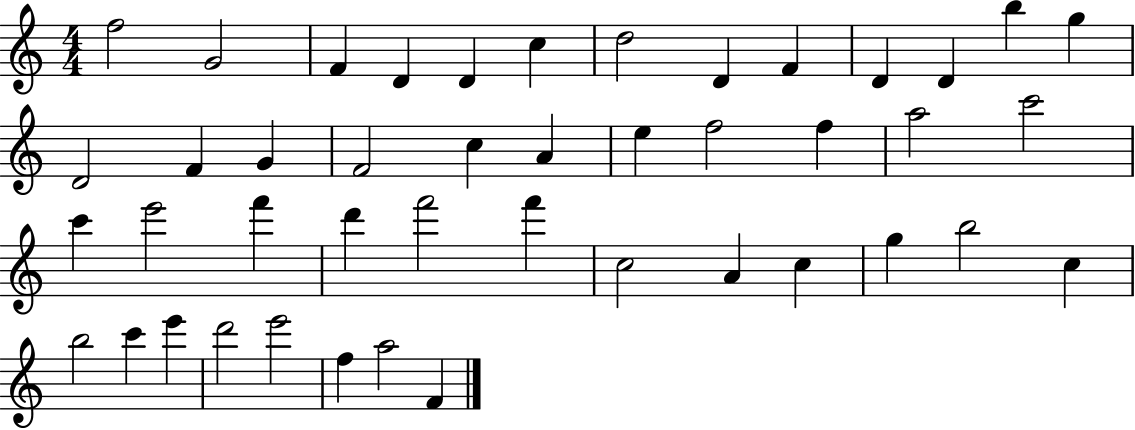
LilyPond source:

{
  \clef treble
  \numericTimeSignature
  \time 4/4
  \key c \major
  f''2 g'2 | f'4 d'4 d'4 c''4 | d''2 d'4 f'4 | d'4 d'4 b''4 g''4 | \break d'2 f'4 g'4 | f'2 c''4 a'4 | e''4 f''2 f''4 | a''2 c'''2 | \break c'''4 e'''2 f'''4 | d'''4 f'''2 f'''4 | c''2 a'4 c''4 | g''4 b''2 c''4 | \break b''2 c'''4 e'''4 | d'''2 e'''2 | f''4 a''2 f'4 | \bar "|."
}